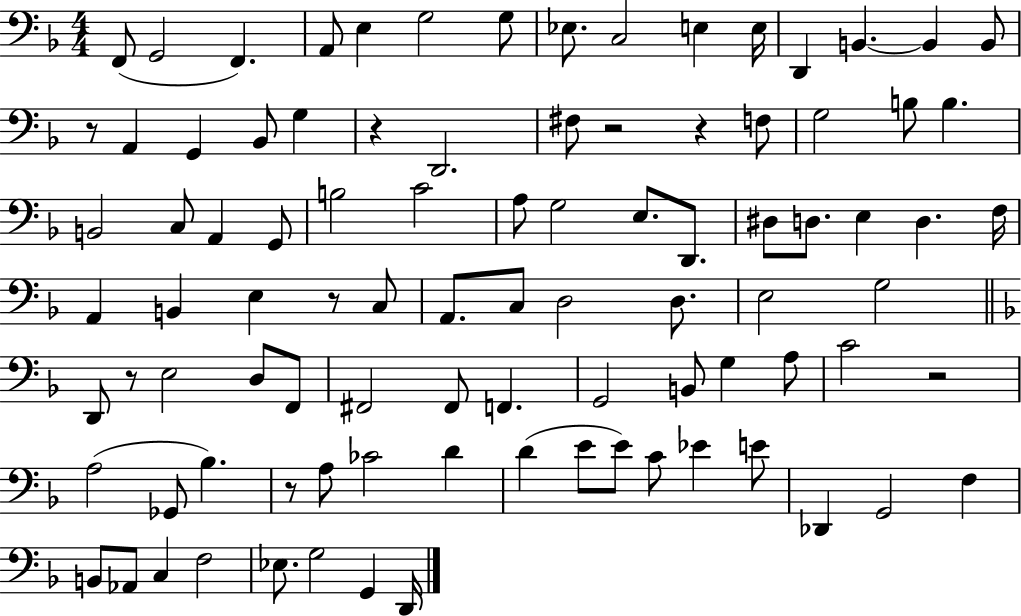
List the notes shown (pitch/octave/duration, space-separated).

F2/e G2/h F2/q. A2/e E3/q G3/h G3/e Eb3/e. C3/h E3/q E3/s D2/q B2/q. B2/q B2/e R/e A2/q G2/q Bb2/e G3/q R/q D2/h. F#3/e R/h R/q F3/e G3/h B3/e B3/q. B2/h C3/e A2/q G2/e B3/h C4/h A3/e G3/h E3/e. D2/e. D#3/e D3/e. E3/q D3/q. F3/s A2/q B2/q E3/q R/e C3/e A2/e. C3/e D3/h D3/e. E3/h G3/h D2/e R/e E3/h D3/e F2/e F#2/h F#2/e F2/q. G2/h B2/e G3/q A3/e C4/h R/h A3/h Gb2/e Bb3/q. R/e A3/e Cb4/h D4/q D4/q E4/e E4/e C4/e Eb4/q E4/e Db2/q G2/h F3/q B2/e Ab2/e C3/q F3/h Eb3/e. G3/h G2/q D2/s